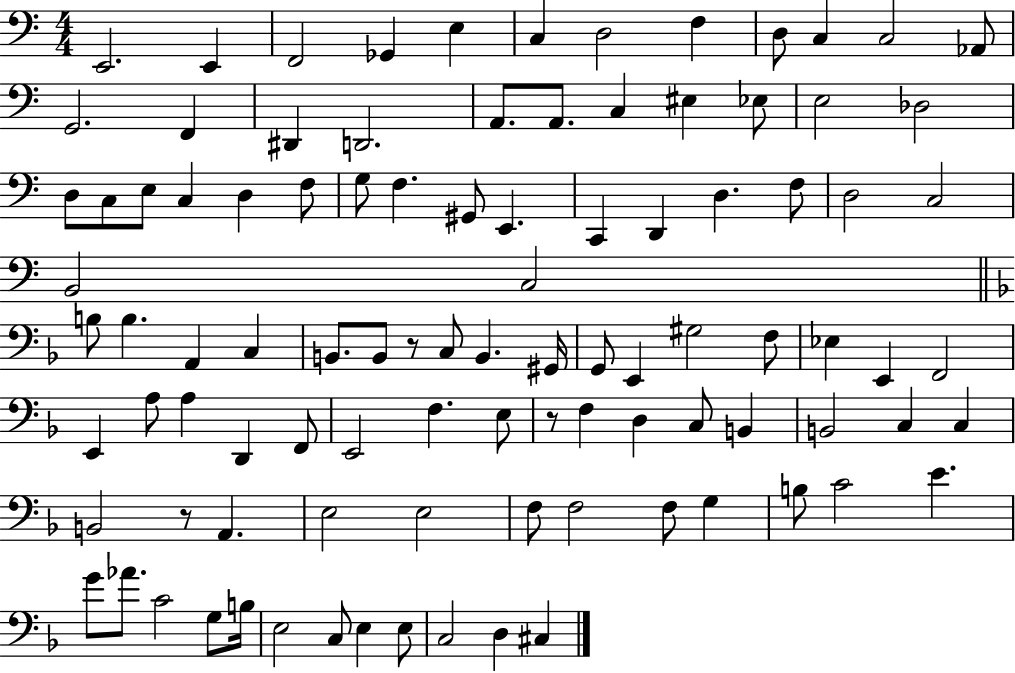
X:1
T:
M:4/4
L:1/8
K:C clef=bass
E,,6 E,,2 | F,,4 _G,,2 E,2 | C,2 D,4 F,2 | D, C,2 C,4 _A,, |
G,,6 F,,2 | ^D,,2 =D,,6 | A,,3/2 A,,3/2 C,2 ^E,2 _E, | E,4 _D,4 |
D, C, E, C,2 D,2 F, | G, F,3 ^G,, E,,3 | C,,2 D,,2 D,3 F, | D,4 C,4 |
B,,4 C,4 ||
K:F clef=bass
=B, =B,3 A,,2 C,2 | =B,,3/2 =B,, z C, =B,,3 ^G,,/2 | G,, E,,2 ^G,4 F, | _E,2 =E,,2 F,,4 |
E,,2 A, A,2 D,,2 F,, | E,,4 F,3 E, | z F,2 D,2 C, =B,,2 | =B,,4 C,2 C,2 |
=B,,4 z A,,3 | E,4 E,4 | F, F,4 F, G,2 | =B, C4 E3 |
G _A3/2 C4 G, =B,/2 | E,4 C, E,2 E, | C,4 D,2 ^C,2 |]